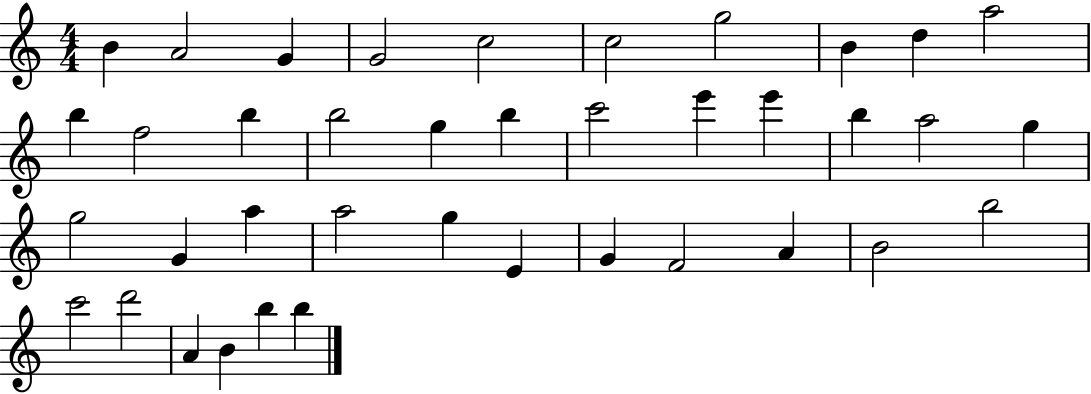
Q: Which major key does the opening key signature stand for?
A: C major